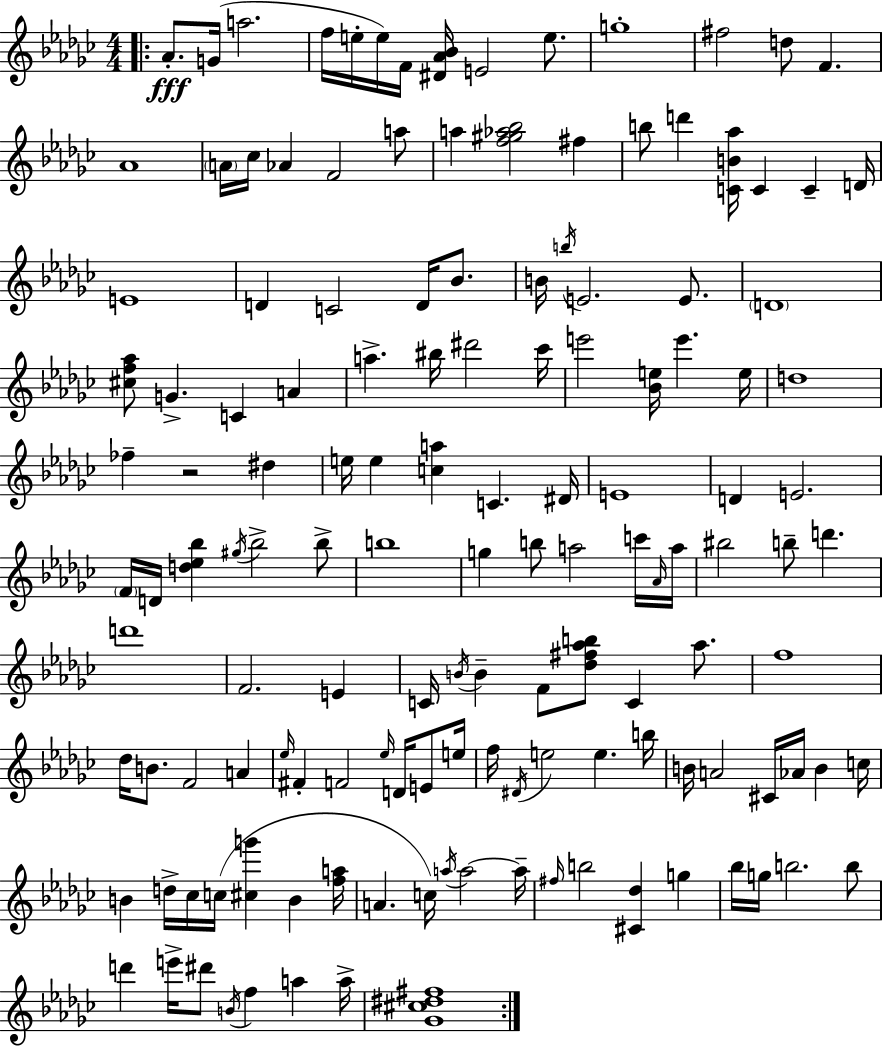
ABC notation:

X:1
T:
M:4/4
L:1/8
K:Ebm
|: !fff!.A3/2 (=G/2 =a6 | f/2 .=e/2 =e/2) F/2 [^DAB]/2 =E4 =e3/2 | .=g8 | ^f4 =d =F3 |
A8 | =A/2 c/2 _A2 F4 =a | =a2 [f^g_ab]4 ^f2 | =b =d'2 [=C=Ba]/2 =C2 !tenuto!=C2 =D/2 |
=E8 | =D2 =C4 =D/2 B3/2 | =B/2 {/=b/2} =E6 =E3/2 | =D8 |
[^cfa] !accent!=G3 =C2 =A2 | !accent!=a3 ^b/2 ^d'4 c'/2 | =e'4 [B=e]/2 =e'3 =e/2 | =d8 |
!tenuto!_f2 z4 ^d2 | =e/2 =e2 [=c=a]2 =C3 ^D/2 | =E8 | =D2 =E6 |
F/2 =D/2 [=deb]2 {/^g/2} !accent!b4 !accent!b | =b8 | =g2 =b =a4 =c'/2 {_A/2} =a/2 | ^b4 !tenuto!=b =d'3 |
=d'8 | F6 =E2 | =C/2 {/=B/2} !tenuto!=B2 F [d^fa=b] =C2 a3/2 | f8 |
d/2 =B3/2 F4 =A2 | {e/2} .^F2 =F4 {e/2} =D/2 =E =e/2 | f/2 {/^D/2} =e4 =e3 =b/2 | =B/2 =A4 ^C/2 _A/2 =B2 =c/2 |
=B2 !accent!=d/2 c/2 (=c/2 [^c=g']2 =B2 [f=a]/2 | =A3 =c/2) {/=a/2} =a4- !tenuto!=a/2 | {^f/2} =b4 [^Cd]2 =g2 | b/2 =g/2 =b6 =b |
=d'2 !accent!=e'/2 ^d' {/=B/2} f2 =a2 !accent!=a/2 | [G^c^d^f]8 :|